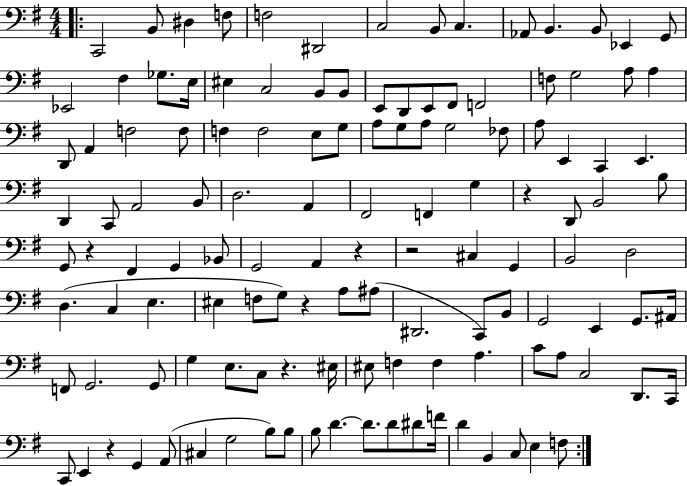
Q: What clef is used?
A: bass